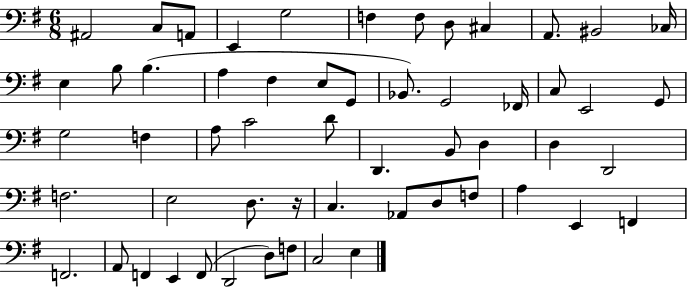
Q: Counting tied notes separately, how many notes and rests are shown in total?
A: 56